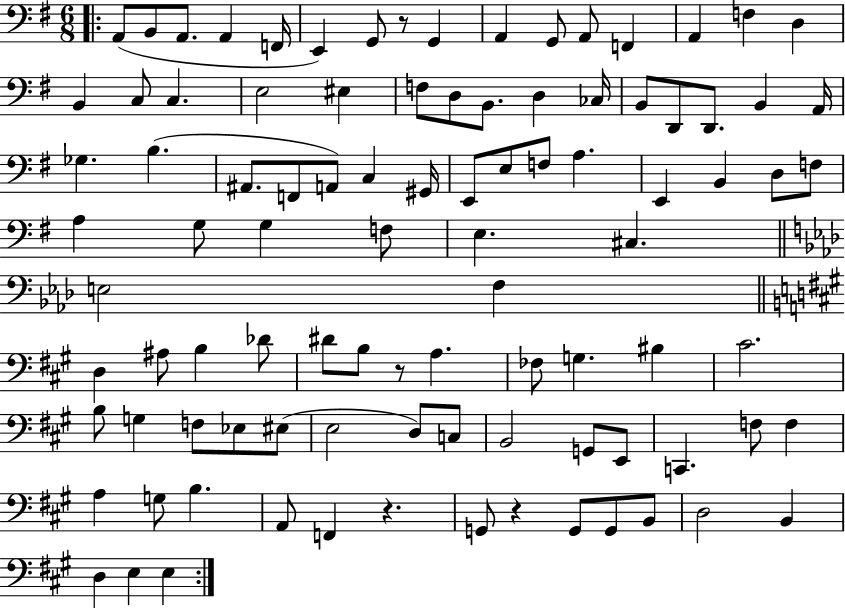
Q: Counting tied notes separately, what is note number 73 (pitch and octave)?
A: B2